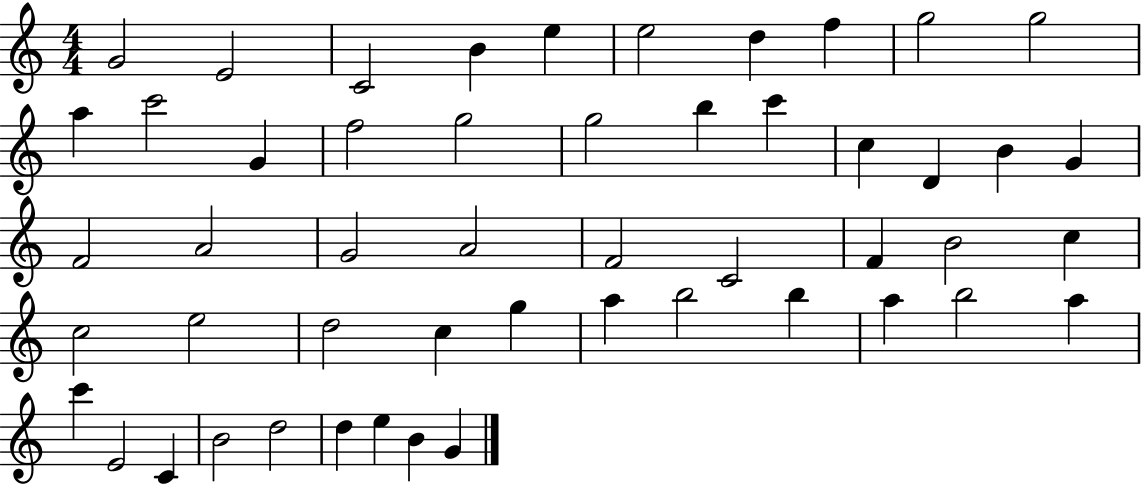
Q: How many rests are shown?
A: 0